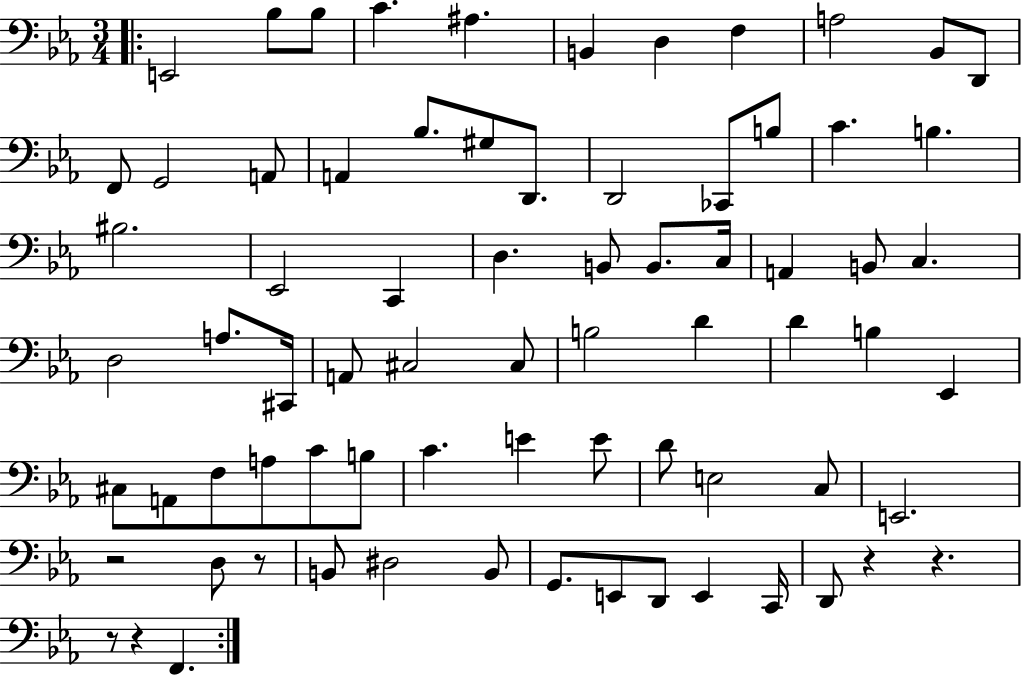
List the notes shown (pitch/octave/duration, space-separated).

E2/h Bb3/e Bb3/e C4/q. A#3/q. B2/q D3/q F3/q A3/h Bb2/e D2/e F2/e G2/h A2/e A2/q Bb3/e. G#3/e D2/e. D2/h Cb2/e B3/e C4/q. B3/q. B#3/h. Eb2/h C2/q D3/q. B2/e B2/e. C3/s A2/q B2/e C3/q. D3/h A3/e. C#2/s A2/e C#3/h C#3/e B3/h D4/q D4/q B3/q Eb2/q C#3/e A2/e F3/e A3/e C4/e B3/e C4/q. E4/q E4/e D4/e E3/h C3/e E2/h. R/h D3/e R/e B2/e D#3/h B2/e G2/e. E2/e D2/e E2/q C2/s D2/e R/q R/q. R/e R/q F2/q.